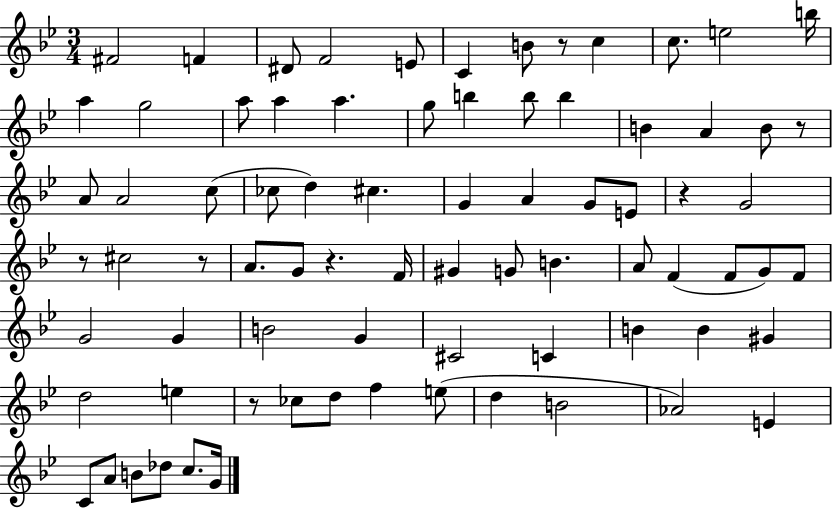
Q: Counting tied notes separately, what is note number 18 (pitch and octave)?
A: B5